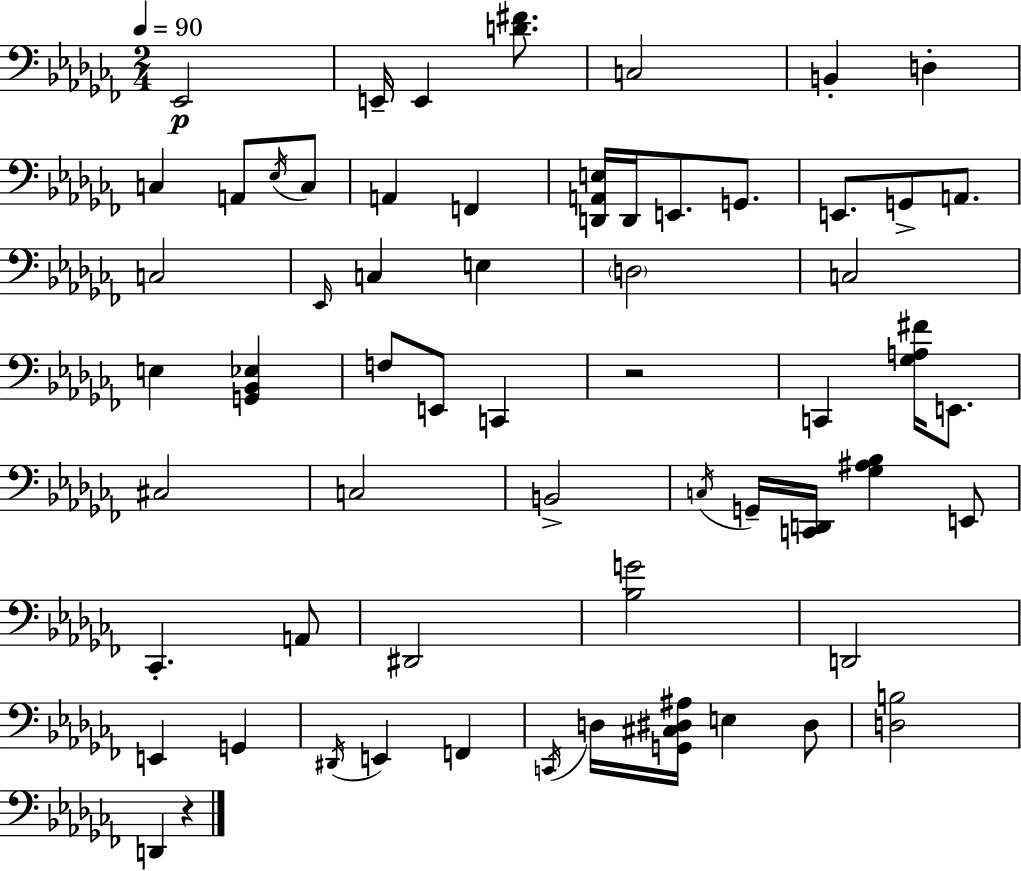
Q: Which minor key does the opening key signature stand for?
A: Ab minor